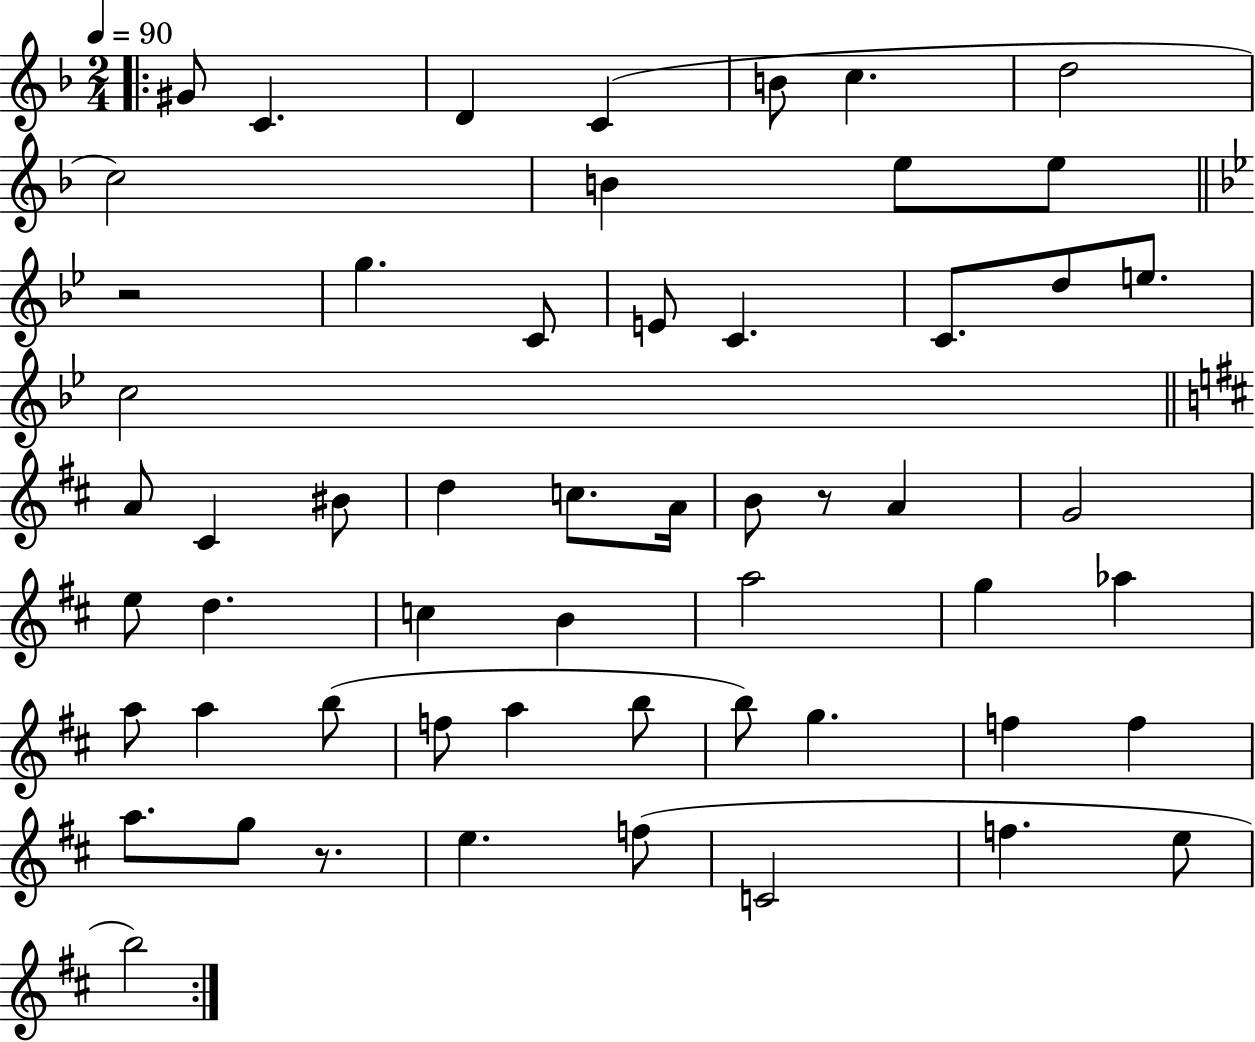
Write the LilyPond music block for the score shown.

{
  \clef treble
  \numericTimeSignature
  \time 2/4
  \key f \major
  \tempo 4 = 90
  \repeat volta 2 { \bar ".|:" gis'8 c'4. | d'4 c'4( | b'8 c''4. | d''2 | \break c''2) | b'4 e''8 e''8 | \bar "||" \break \key g \minor r2 | g''4. c'8 | e'8 c'4. | c'8. d''8 e''8. | \break c''2 | \bar "||" \break \key d \major a'8 cis'4 bis'8 | d''4 c''8. a'16 | b'8 r8 a'4 | g'2 | \break e''8 d''4. | c''4 b'4 | a''2 | g''4 aes''4 | \break a''8 a''4 b''8( | f''8 a''4 b''8 | b''8) g''4. | f''4 f''4 | \break a''8. g''8 r8. | e''4. f''8( | c'2 | f''4. e''8 | \break b''2) | }
}